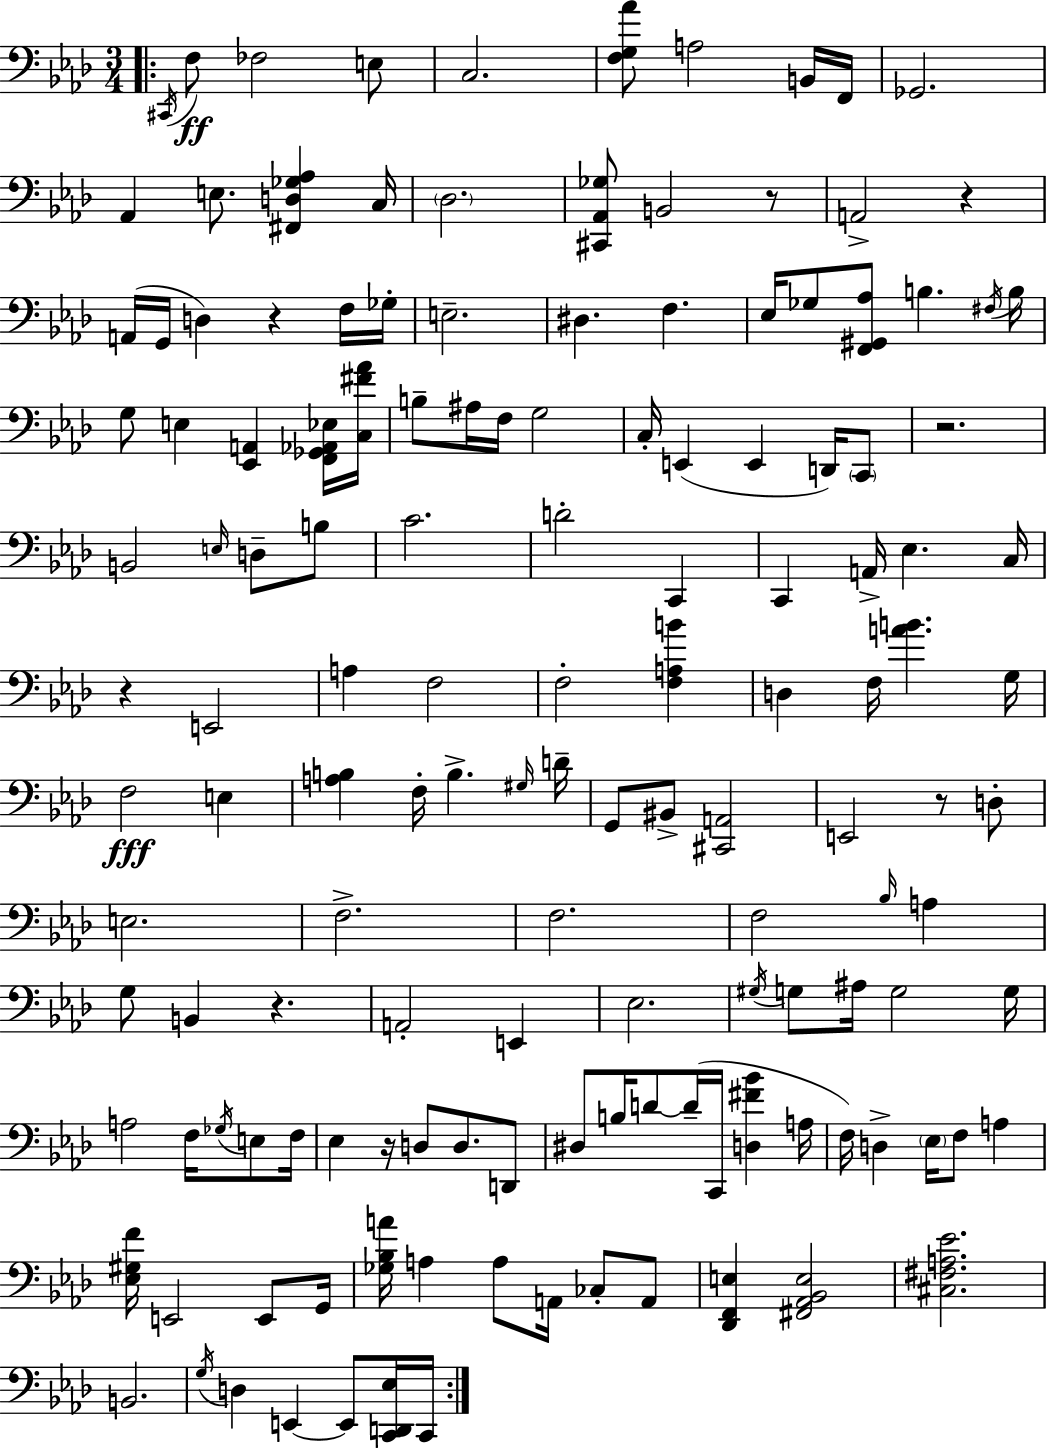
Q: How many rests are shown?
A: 8